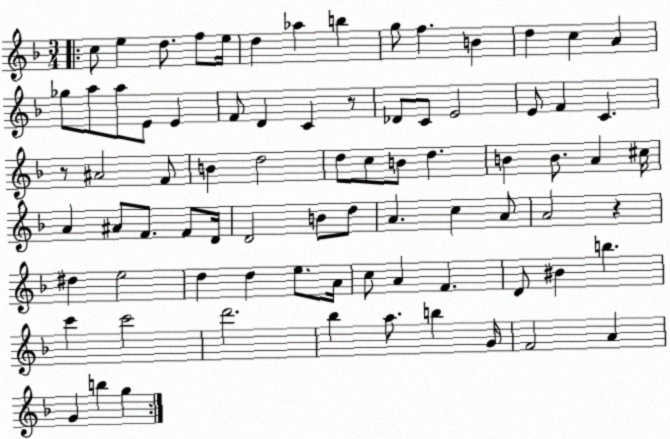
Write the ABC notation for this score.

X:1
T:
M:3/4
L:1/8
K:F
|: c e2 d3/2 f e/2 | d2 _a2 =b2 | g f3 =B2 | d2 c2 A2 |
_g a a E E2 | F D2 C2 z | _D C E4 | E F2 C3 |
z ^A4 F | =B2 d4 | d c =B d3 | =B2 =B3/2 A2 ^c/2 |
A2 ^A F3/2 F D/2 | D4 =B d | A3 c2 A | A4 z2 |
^d2 e4 | d2 d2 e3/2 A/2 | c A2 F3 | D ^B2 =b3 |
c'2 c'4 | d'6 | b2 a3/2 =b2 G/2 | F4 A2 |
G2 =b2 g2 :|